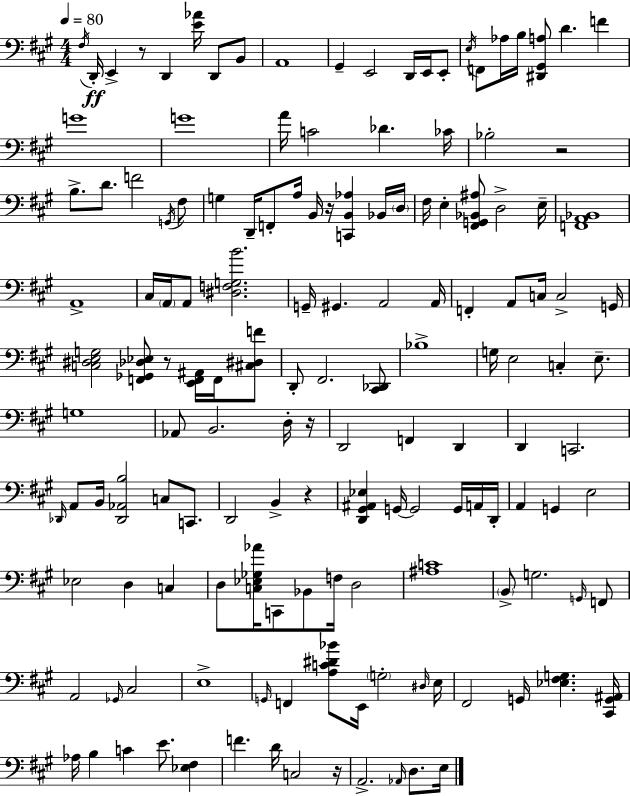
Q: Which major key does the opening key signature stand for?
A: A major